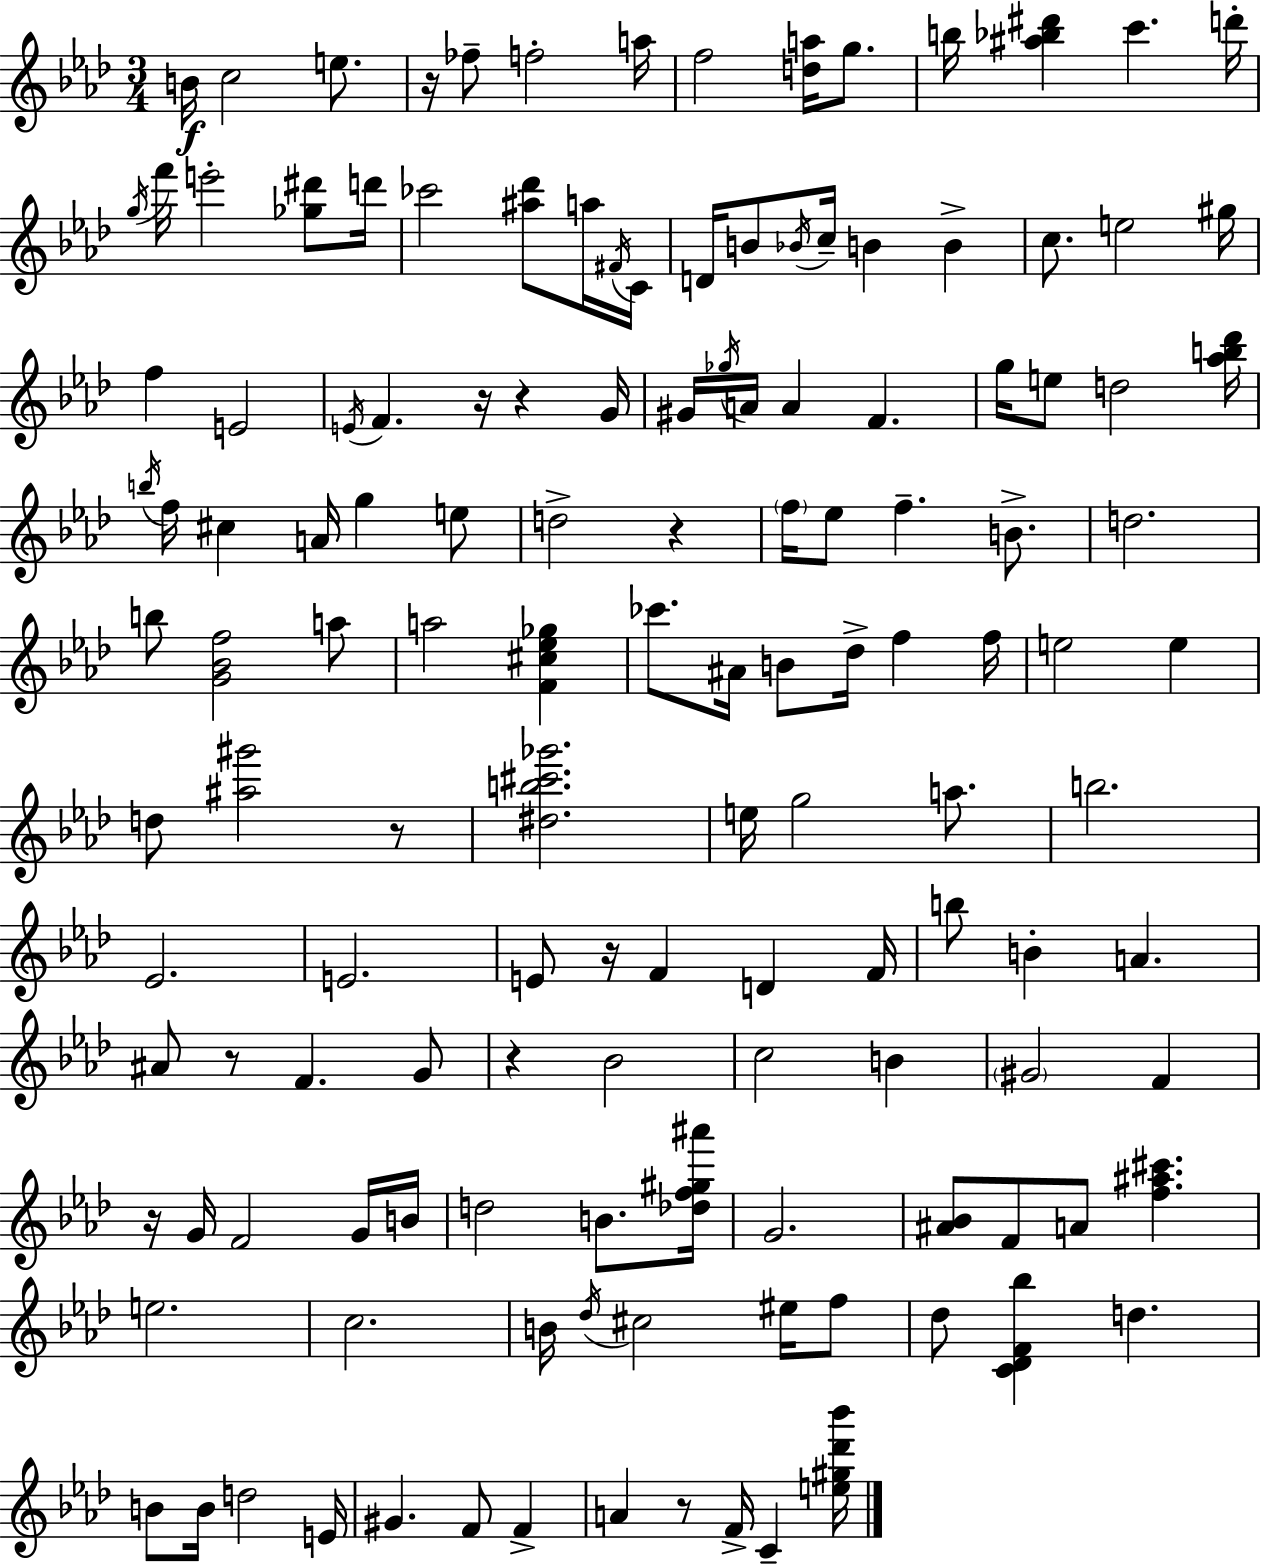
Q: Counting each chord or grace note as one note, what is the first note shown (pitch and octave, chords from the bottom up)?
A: B4